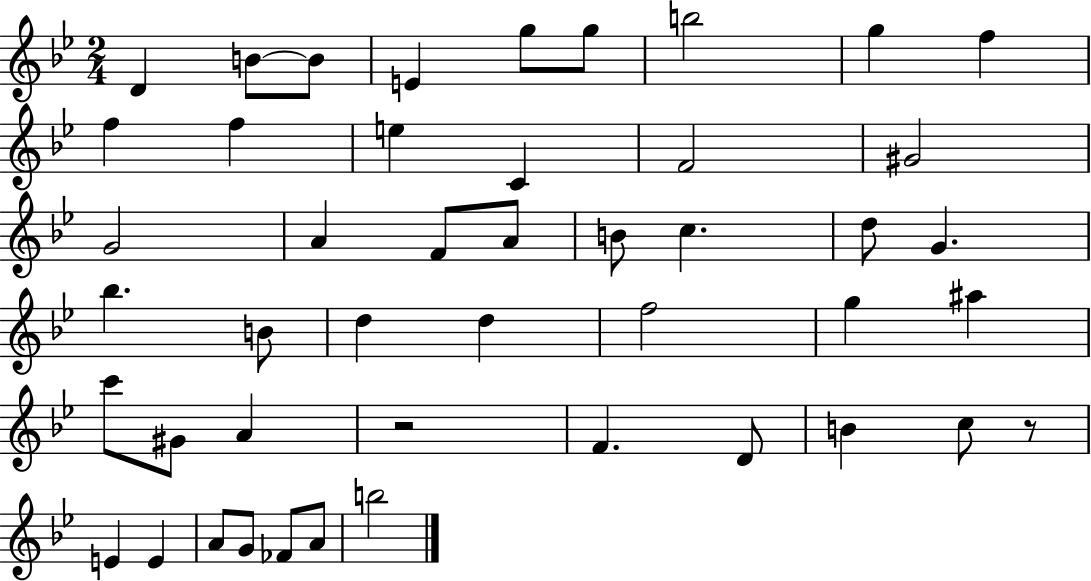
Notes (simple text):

D4/q B4/e B4/e E4/q G5/e G5/e B5/h G5/q F5/q F5/q F5/q E5/q C4/q F4/h G#4/h G4/h A4/q F4/e A4/e B4/e C5/q. D5/e G4/q. Bb5/q. B4/e D5/q D5/q F5/h G5/q A#5/q C6/e G#4/e A4/q R/h F4/q. D4/e B4/q C5/e R/e E4/q E4/q A4/e G4/e Fb4/e A4/e B5/h